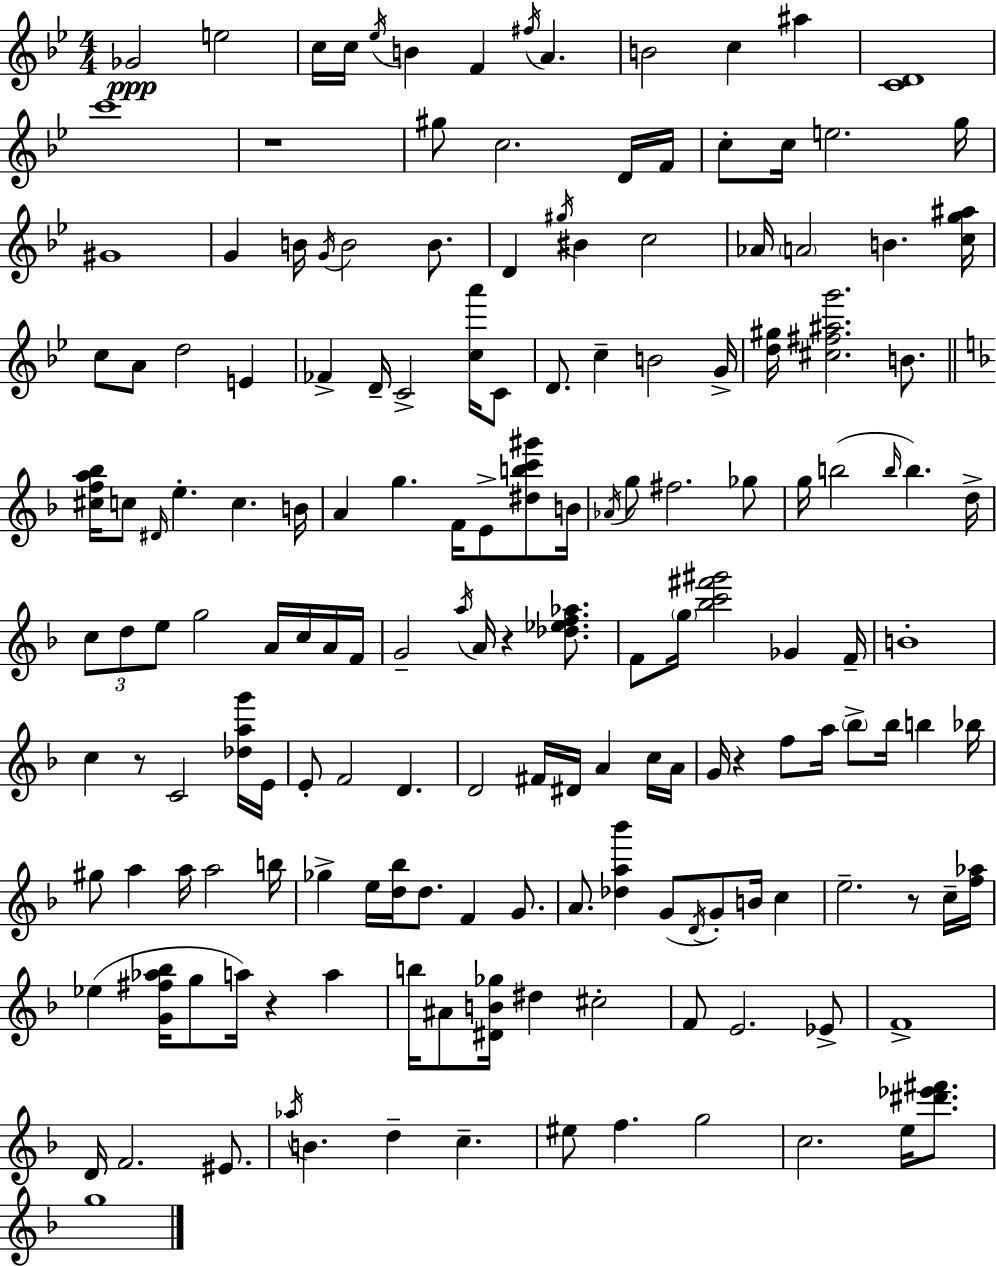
Gb4/h E5/h C5/s C5/s {Eb5/s} B4/q F4/q {F#5/s} A4/q. B4/h C5/q A#5/q [C4,D4]/w C6/w R/w G#5/e C5/h. D4/s F4/s C5/e C5/s E5/h. G5/s G#4/w G4/q B4/s {G4/s} B4/h B4/e. D4/q {G#5/s} B#4/q C5/h Ab4/s A4/h B4/q. [C5,G5,A#5]/s C5/e A4/e D5/h E4/q Fb4/q D4/s C4/h [C5,A6]/s C4/e D4/e. C5/q B4/h G4/s [D5,G#5]/s [C#5,F#5,A#5,G6]/h. B4/e. [C#5,F5,A5,Bb5]/s C5/e {D#4/s} E5/q. C5/q. B4/s A4/q G5/q. F4/s E4/e [D#5,B5,C6,G#6]/e B4/s {Ab4/s} G5/e F#5/h. Gb5/e G5/s B5/h {B5/s} B5/q. D5/s 3(C5/e D5/e E5/e) G5/h A4/s C5/s A4/s F4/s G4/h {A5/s} A4/s R/q [Db5,Eb5,F5,Ab5]/e. F4/e G5/s [Bb5,C6,F#6,G#6]/h Gb4/q F4/s B4/w C5/q R/e C4/h [Db5,A5,G6]/s E4/s E4/e F4/h D4/q. D4/h F#4/s D#4/s A4/q C5/s A4/s G4/s R/q F5/e A5/s Bb5/e Bb5/s B5/q Bb5/s G#5/e A5/q A5/s A5/h B5/s Gb5/q E5/s [D5,Bb5]/s D5/e. F4/q G4/e. A4/e. [Db5,A5,Bb6]/q G4/e {D4/s} G4/e B4/s C5/q E5/h. R/e C5/s [F5,Ab5]/s Eb5/q [G4,F#5,Ab5,Bb5]/s G5/e A5/s R/q A5/q B5/s A#4/e [D#4,B4,Gb5]/s D#5/q C#5/h F4/e E4/h. Eb4/e F4/w D4/s F4/h. E#4/e. {Ab5/s} B4/q. D5/q C5/q. E#5/e F5/q. G5/h C5/h. E5/s [D#6,Eb6,F#6]/e. G5/w